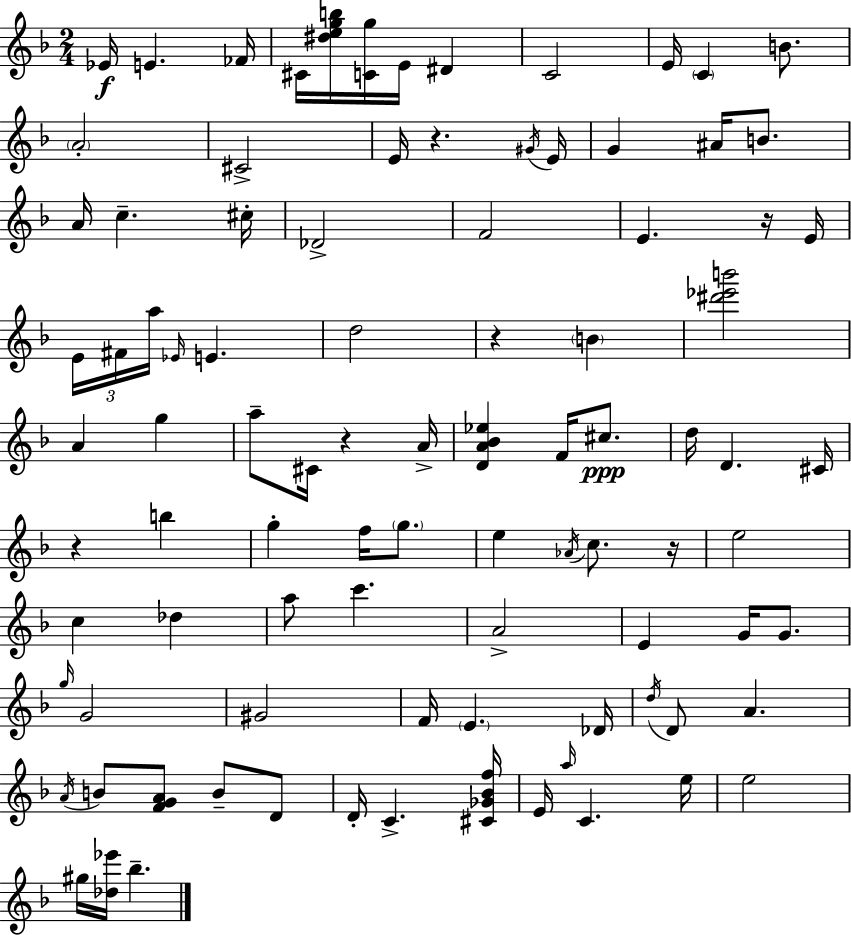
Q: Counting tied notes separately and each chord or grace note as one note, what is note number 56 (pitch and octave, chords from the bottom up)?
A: Db5